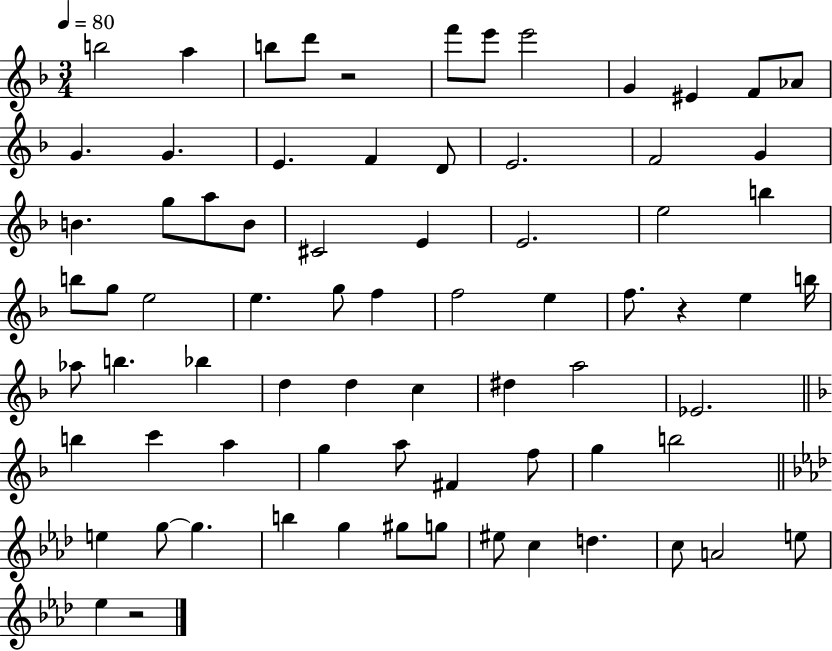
X:1
T:
M:3/4
L:1/8
Q:1/4=80
K:F
=b4 a2 | =b d' z4 | f' e' e'4 | G2 ^E2 F _A |
G3 G3 | E3 F2 D | E6 | F4 G2 |
=B3 g a =B | ^C4 E2 | E6 | e4 =b2 |
=b g e4 | e3 g f2 | f4 e2 | f3/2 z2 e2 =b/2 |
_a =b3 _b2 | d2 d2 c2 | ^d2 a4 | _E6 ||
K:F
=b2 c'2 a2 | g2 a ^F2 =f | g2 =b4 ||
K:Fm
=e2 g- g3 | =b2 g2 ^g =g | ^e c2 =d3 | c =A4 =e |
e2 z4 |]